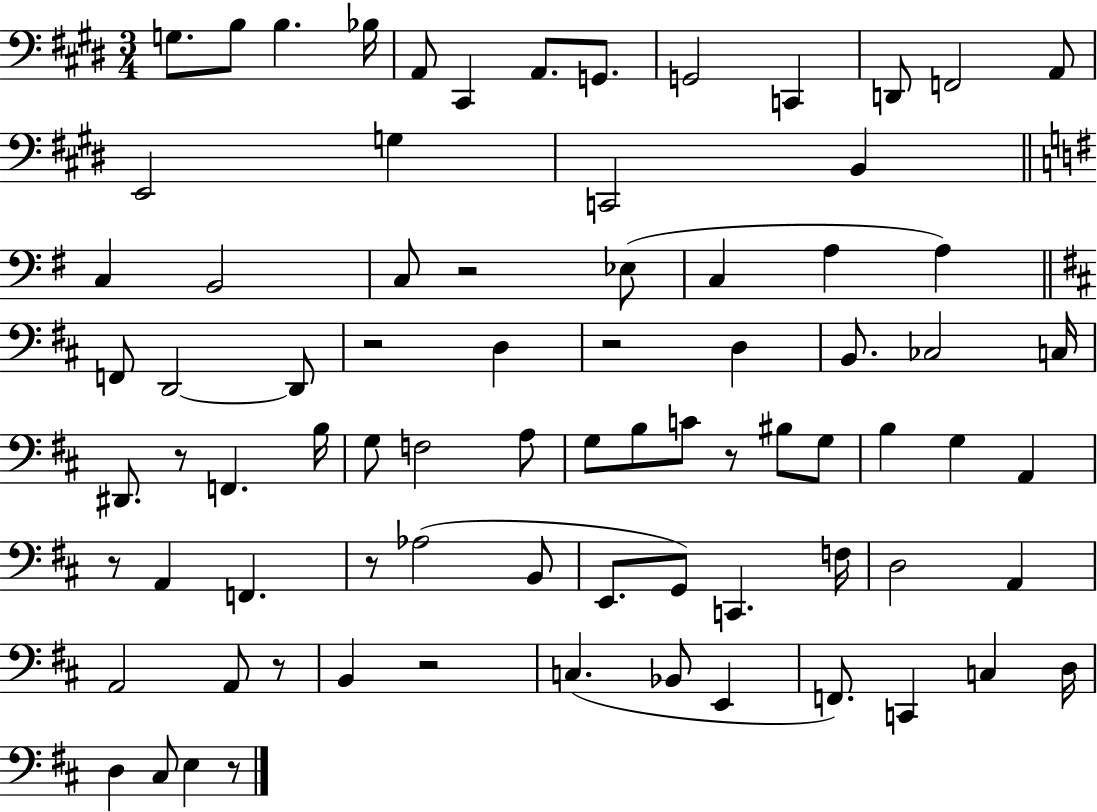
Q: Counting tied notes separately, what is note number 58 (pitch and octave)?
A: A2